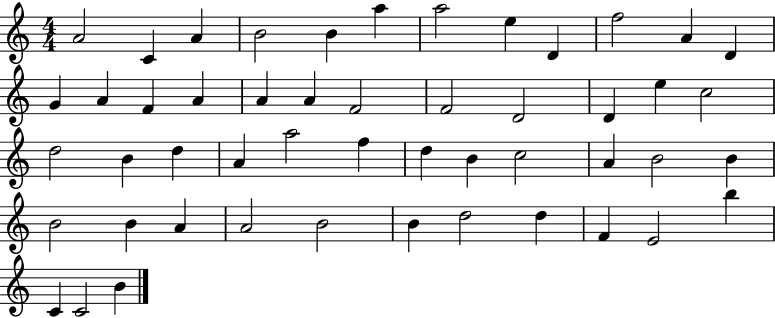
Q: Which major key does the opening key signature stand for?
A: C major